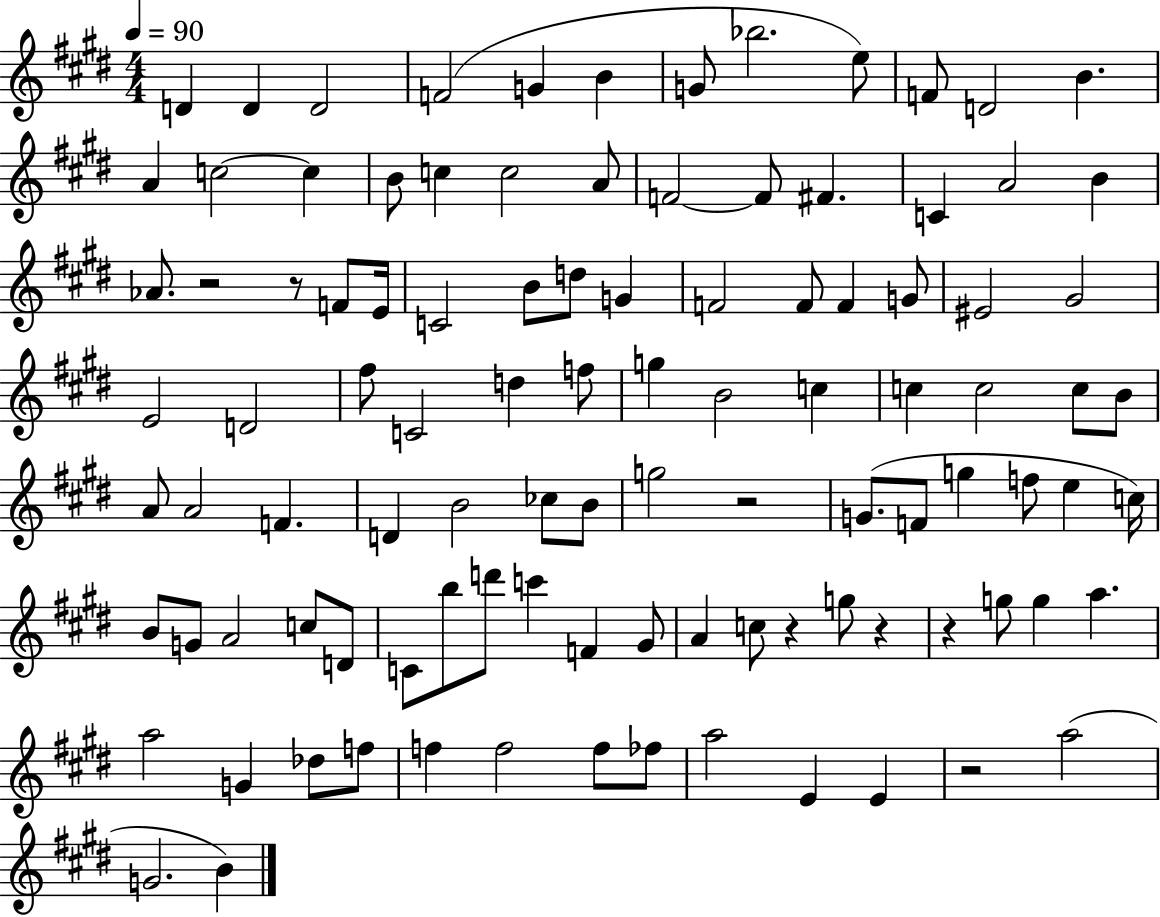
{
  \clef treble
  \numericTimeSignature
  \time 4/4
  \key e \major
  \tempo 4 = 90
  d'4 d'4 d'2 | f'2( g'4 b'4 | g'8 bes''2. e''8) | f'8 d'2 b'4. | \break a'4 c''2~ c''4 | b'8 c''4 c''2 a'8 | f'2~ f'8 fis'4. | c'4 a'2 b'4 | \break aes'8. r2 r8 f'8 e'16 | c'2 b'8 d''8 g'4 | f'2 f'8 f'4 g'8 | eis'2 gis'2 | \break e'2 d'2 | fis''8 c'2 d''4 f''8 | g''4 b'2 c''4 | c''4 c''2 c''8 b'8 | \break a'8 a'2 f'4. | d'4 b'2 ces''8 b'8 | g''2 r2 | g'8.( f'8 g''4 f''8 e''4 c''16) | \break b'8 g'8 a'2 c''8 d'8 | c'8 b''8 d'''8 c'''4 f'4 gis'8 | a'4 c''8 r4 g''8 r4 | r4 g''8 g''4 a''4. | \break a''2 g'4 des''8 f''8 | f''4 f''2 f''8 fes''8 | a''2 e'4 e'4 | r2 a''2( | \break g'2. b'4) | \bar "|."
}